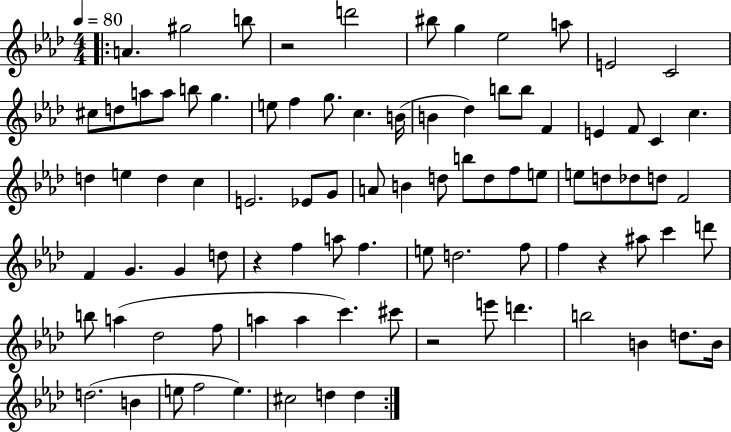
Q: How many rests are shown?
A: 4